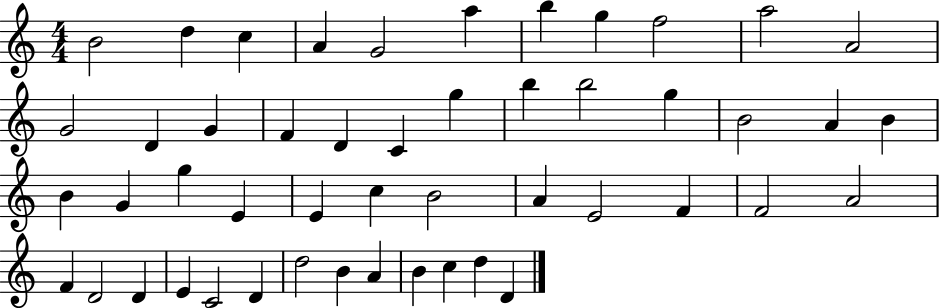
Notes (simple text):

B4/h D5/q C5/q A4/q G4/h A5/q B5/q G5/q F5/h A5/h A4/h G4/h D4/q G4/q F4/q D4/q C4/q G5/q B5/q B5/h G5/q B4/h A4/q B4/q B4/q G4/q G5/q E4/q E4/q C5/q B4/h A4/q E4/h F4/q F4/h A4/h F4/q D4/h D4/q E4/q C4/h D4/q D5/h B4/q A4/q B4/q C5/q D5/q D4/q